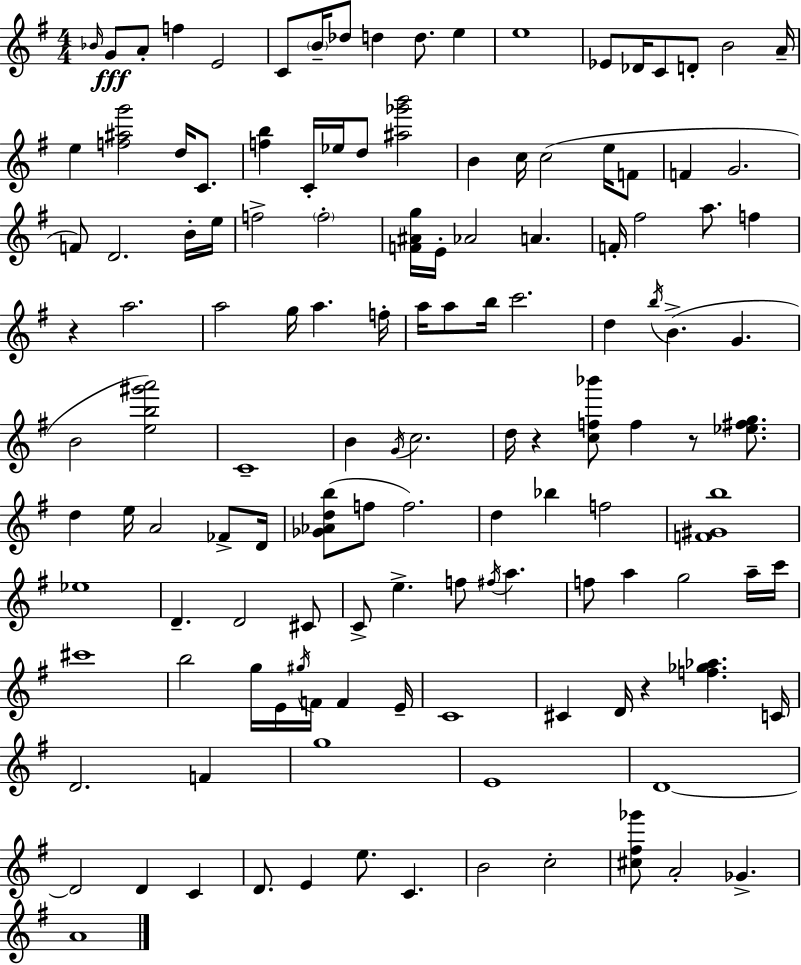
X:1
T:
M:4/4
L:1/8
K:Em
{_B/2} !fff!G .A =f2 E4 | C !tenuto!B/2 _d =d2 =d3/2 e2 | e8 | _E _D/2 C .=D B4 !tenuto!A/2 |
e2 [=f^ag']4 d/2 C3/2 | [=fb]2 .C/2 _e/2 d [^a_g'b']4 | B2 c/2 (c4 e/2 =F | =F2 G6 |
=F) D6 .B/2 e/2 | !accent!=f4 .=f4 | [=F^Ag]/2 .E/2 _A4 =A3 | .=F/2 ^f4 a3/2 =f2 |
z2 a6 | a4 g/2 a3 .=f/2 | a/2 a b/2 c'6 | d2 {/b/2} (!accent!B3 G3 |
B4 [eb^g'a']4) | !tenuto!C8 | B2 {/G/2} c6 | d/2 z2 [c=f_b'] =f2 z [_e^fg]3/2 |
d2 e/2 A4 !accent!_F D/2 | ([_G_Adb] =f =f6) | d2 _b2 =f4 | [=F^Gb]8 |
_e8 | !tenuto!D3 D4 ^C | !accent!C !accent!e3 =f {/^f/2} a3 | =f a2 g4 !tenuto!a/2 c'/2 |
^c'8 | b4 g/2 E/2 {/^g/2} =F/2 =F2 !tenuto!E/2 | C8 | ^C2 D/2 z2 [=f_g_a]3 =C/2 |
D6 =F2 | g8 | E8 | D8- |
D4 D2 C2 | D3/2 E2 e3/2 C3 | B4 .c4 | [^cf_g'] .A4 !accent!_G3 |
A8 |]